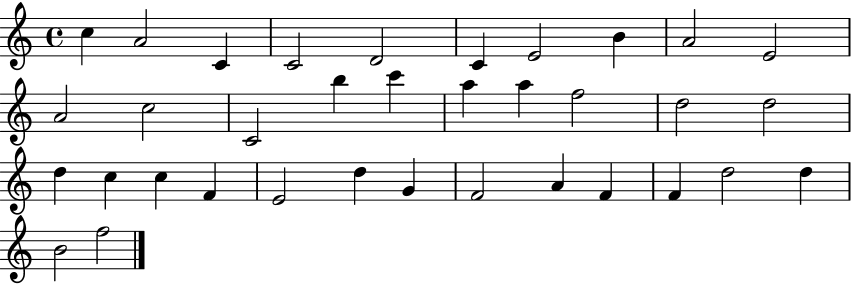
C5/q A4/h C4/q C4/h D4/h C4/q E4/h B4/q A4/h E4/h A4/h C5/h C4/h B5/q C6/q A5/q A5/q F5/h D5/h D5/h D5/q C5/q C5/q F4/q E4/h D5/q G4/q F4/h A4/q F4/q F4/q D5/h D5/q B4/h F5/h